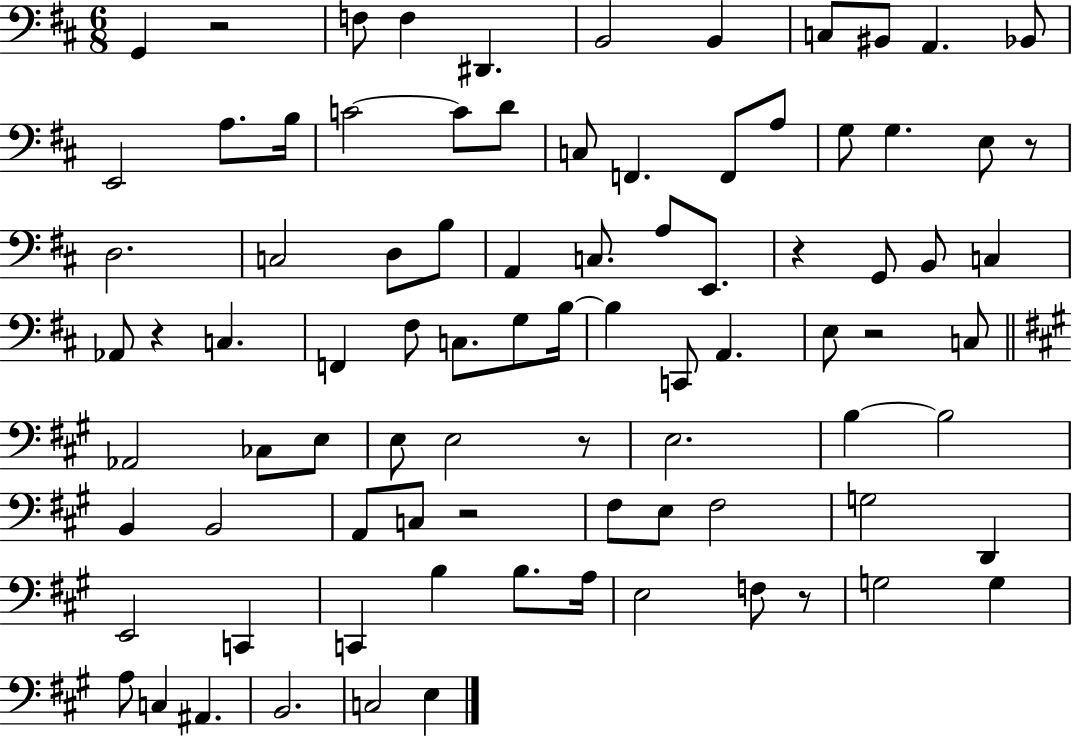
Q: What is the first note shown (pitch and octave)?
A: G2